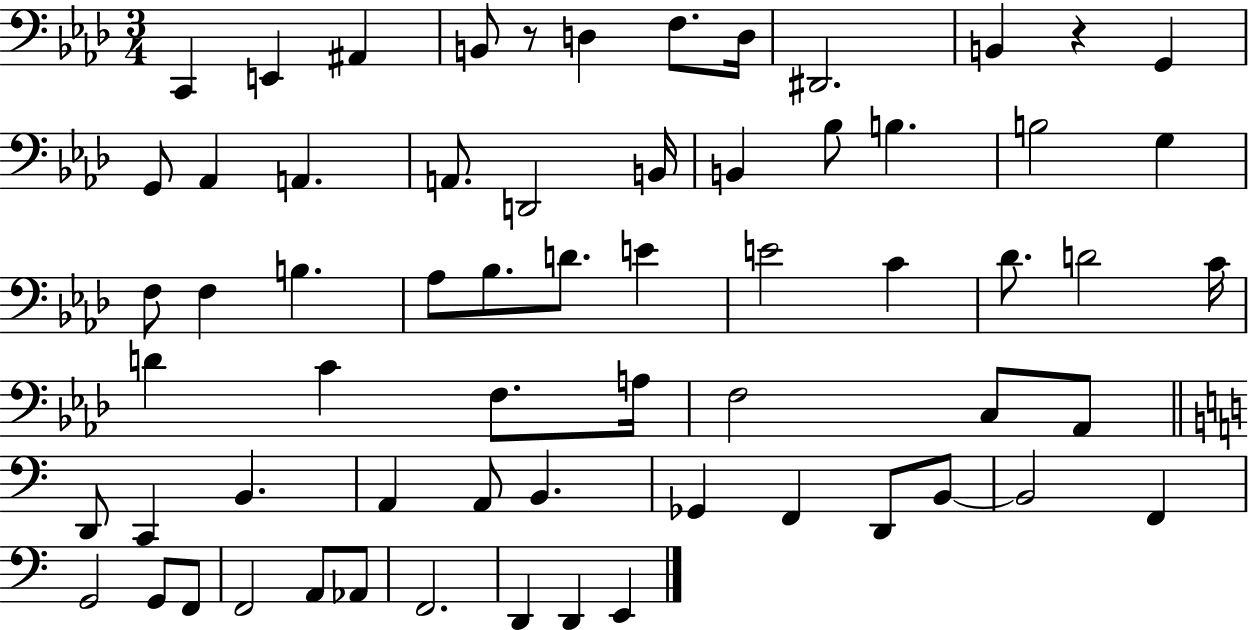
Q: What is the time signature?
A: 3/4